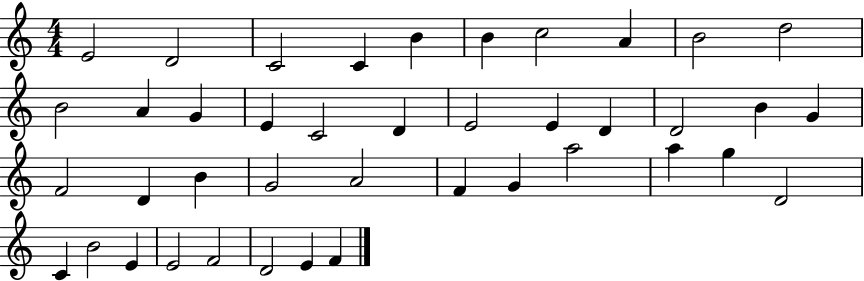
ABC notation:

X:1
T:
M:4/4
L:1/8
K:C
E4 D4 | C4 C2 B2 | B2 c4 A2 | B4 d4 |
B4 A2 G2 | E2 C4 D2 | E4 E2 D2 | D4 B2 G2 |
F4 D2 B2 | G4 A4 | F2 G2 a4 | a2 g2 D4 |
C2 B4 E2 | E4 F4 | D4 E2 F2 |]